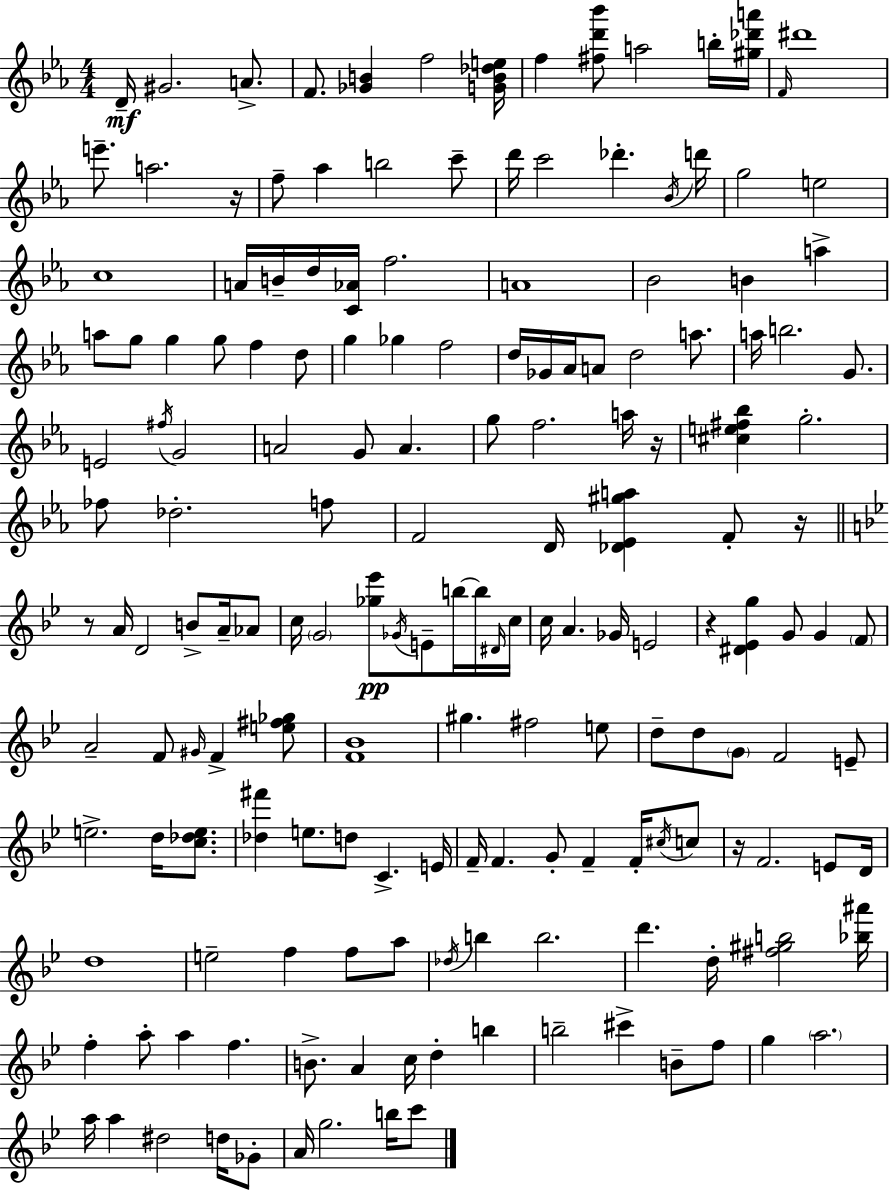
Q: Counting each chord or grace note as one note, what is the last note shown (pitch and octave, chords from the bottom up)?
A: C6